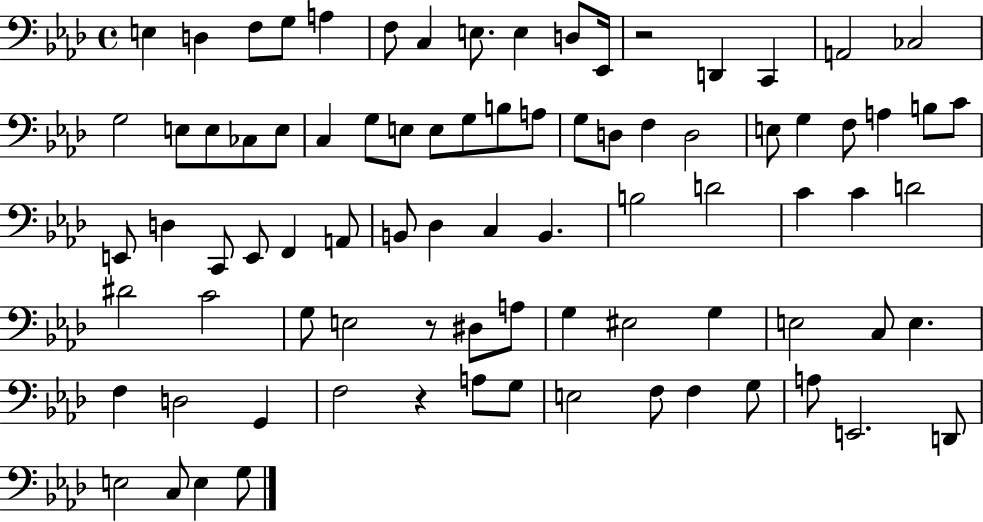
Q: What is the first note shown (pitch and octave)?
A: E3